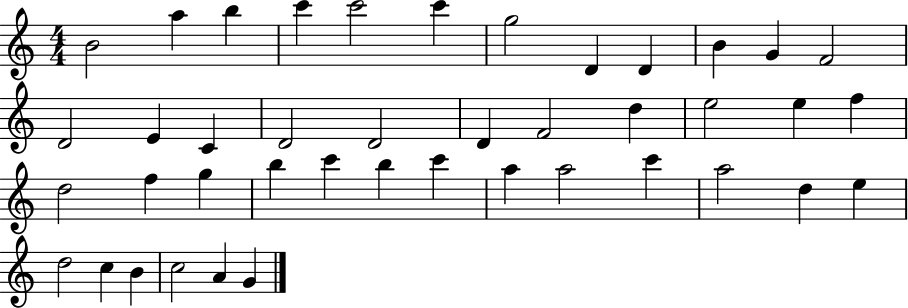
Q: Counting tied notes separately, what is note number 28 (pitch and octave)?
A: C6